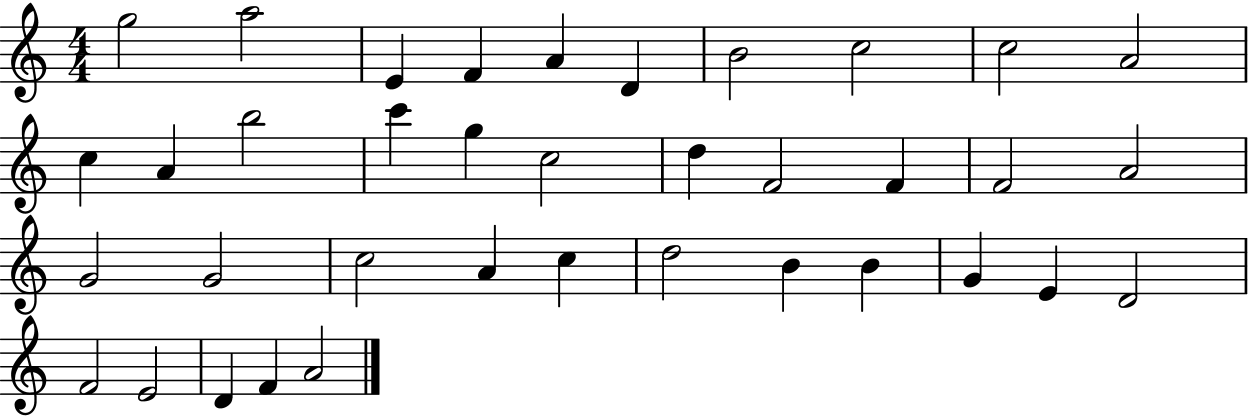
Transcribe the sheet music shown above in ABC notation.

X:1
T:
M:4/4
L:1/8
K:C
g4 a4 | E2 F2 A2 D2 | B4 c4 | c4 A4 |
c2 A2 b4 | c'2 g2 c4 | d2 F4 F2 | F4 A4 |
G4 G4 | c4 A2 c2 | d4 B2 B2 | G2 E2 D4 |
F4 E4 | D2 F2 A4 |]